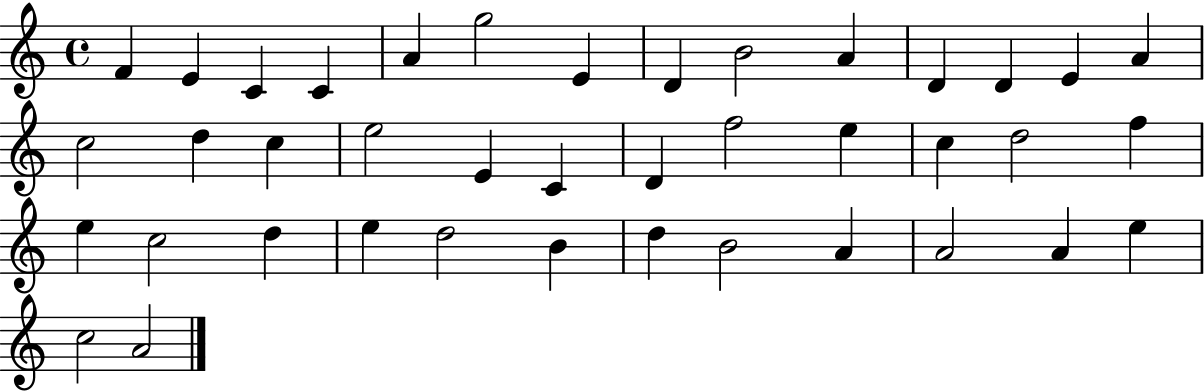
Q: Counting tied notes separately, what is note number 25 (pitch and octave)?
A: D5